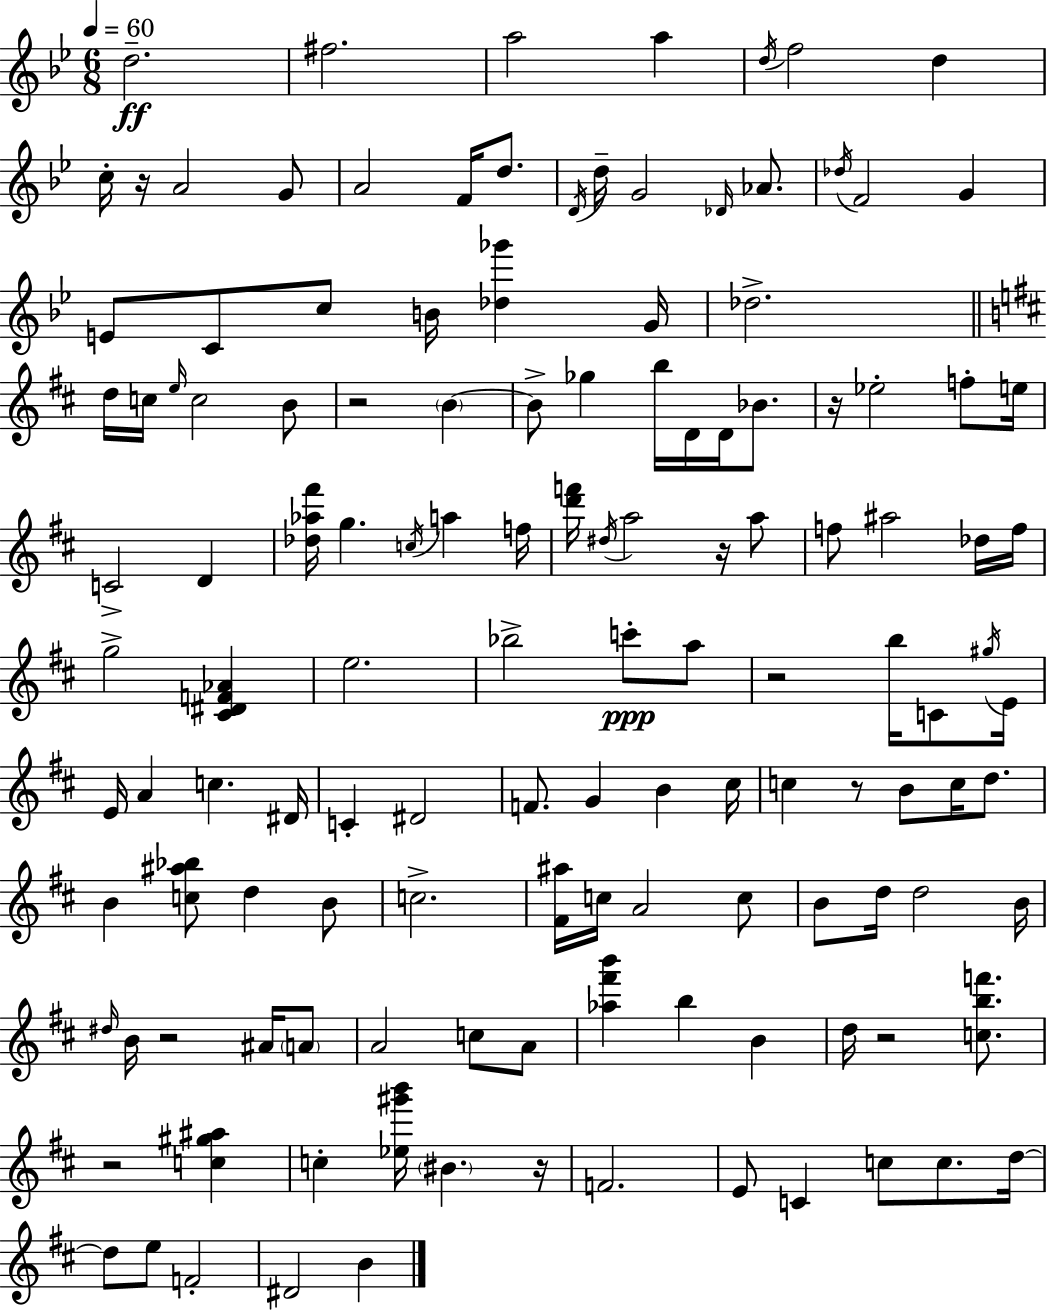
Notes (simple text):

D5/h. F#5/h. A5/h A5/q {D5/s} F5/h D5/q C5/s R/s A4/h G4/e A4/h F4/s D5/e. {D4/s} D5/s G4/h {Db4/s} Ab4/e. {Db5/s} F4/h G4/q E4/e C4/e C5/e B4/s [Db5,Gb6]/q G4/s Db5/h. D5/s C5/s {E5/s} C5/h B4/e R/h B4/q B4/e Gb5/q B5/s D4/s D4/s Bb4/e. R/s Eb5/h F5/e E5/s C4/h D4/q [Db5,Ab5,F#6]/s G5/q. {C5/s} A5/q F5/s [D6,F6]/s {D#5/s} A5/h R/s A5/e F5/e A#5/h Db5/s F5/s G5/h [C#4,D#4,F4,Ab4]/q E5/h. Bb5/h C6/e A5/e R/h B5/s C4/e {G#5/s} E4/s E4/s A4/q C5/q. D#4/s C4/q D#4/h F4/e. G4/q B4/q C#5/s C5/q R/e B4/e C5/s D5/e. B4/q [C5,A#5,Bb5]/e D5/q B4/e C5/h. [F#4,A#5]/s C5/s A4/h C5/e B4/e D5/s D5/h B4/s {D#5/s} B4/s R/h A#4/s A4/e A4/h C5/e A4/e [Ab5,F#6,B6]/q B5/q B4/q D5/s R/h [C5,B5,F6]/e. R/h [C5,G#5,A#5]/q C5/q [Eb5,G#6,B6]/s B#4/q. R/s F4/h. E4/e C4/q C5/e C5/e. D5/s D5/e E5/e F4/h D#4/h B4/q